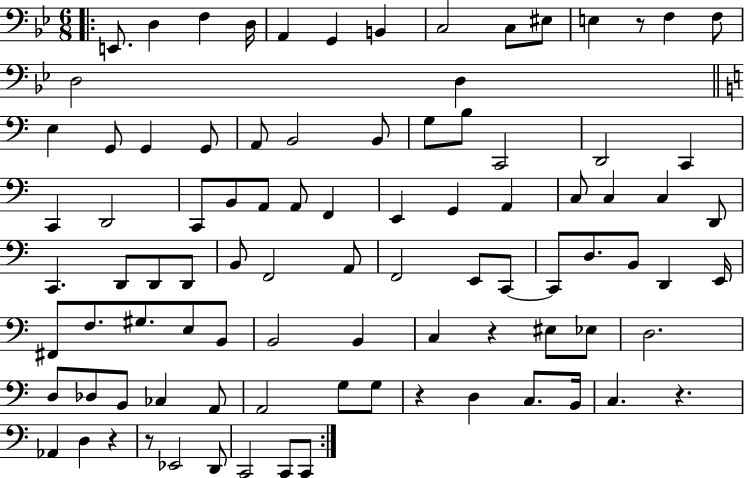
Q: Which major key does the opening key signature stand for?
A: Bb major